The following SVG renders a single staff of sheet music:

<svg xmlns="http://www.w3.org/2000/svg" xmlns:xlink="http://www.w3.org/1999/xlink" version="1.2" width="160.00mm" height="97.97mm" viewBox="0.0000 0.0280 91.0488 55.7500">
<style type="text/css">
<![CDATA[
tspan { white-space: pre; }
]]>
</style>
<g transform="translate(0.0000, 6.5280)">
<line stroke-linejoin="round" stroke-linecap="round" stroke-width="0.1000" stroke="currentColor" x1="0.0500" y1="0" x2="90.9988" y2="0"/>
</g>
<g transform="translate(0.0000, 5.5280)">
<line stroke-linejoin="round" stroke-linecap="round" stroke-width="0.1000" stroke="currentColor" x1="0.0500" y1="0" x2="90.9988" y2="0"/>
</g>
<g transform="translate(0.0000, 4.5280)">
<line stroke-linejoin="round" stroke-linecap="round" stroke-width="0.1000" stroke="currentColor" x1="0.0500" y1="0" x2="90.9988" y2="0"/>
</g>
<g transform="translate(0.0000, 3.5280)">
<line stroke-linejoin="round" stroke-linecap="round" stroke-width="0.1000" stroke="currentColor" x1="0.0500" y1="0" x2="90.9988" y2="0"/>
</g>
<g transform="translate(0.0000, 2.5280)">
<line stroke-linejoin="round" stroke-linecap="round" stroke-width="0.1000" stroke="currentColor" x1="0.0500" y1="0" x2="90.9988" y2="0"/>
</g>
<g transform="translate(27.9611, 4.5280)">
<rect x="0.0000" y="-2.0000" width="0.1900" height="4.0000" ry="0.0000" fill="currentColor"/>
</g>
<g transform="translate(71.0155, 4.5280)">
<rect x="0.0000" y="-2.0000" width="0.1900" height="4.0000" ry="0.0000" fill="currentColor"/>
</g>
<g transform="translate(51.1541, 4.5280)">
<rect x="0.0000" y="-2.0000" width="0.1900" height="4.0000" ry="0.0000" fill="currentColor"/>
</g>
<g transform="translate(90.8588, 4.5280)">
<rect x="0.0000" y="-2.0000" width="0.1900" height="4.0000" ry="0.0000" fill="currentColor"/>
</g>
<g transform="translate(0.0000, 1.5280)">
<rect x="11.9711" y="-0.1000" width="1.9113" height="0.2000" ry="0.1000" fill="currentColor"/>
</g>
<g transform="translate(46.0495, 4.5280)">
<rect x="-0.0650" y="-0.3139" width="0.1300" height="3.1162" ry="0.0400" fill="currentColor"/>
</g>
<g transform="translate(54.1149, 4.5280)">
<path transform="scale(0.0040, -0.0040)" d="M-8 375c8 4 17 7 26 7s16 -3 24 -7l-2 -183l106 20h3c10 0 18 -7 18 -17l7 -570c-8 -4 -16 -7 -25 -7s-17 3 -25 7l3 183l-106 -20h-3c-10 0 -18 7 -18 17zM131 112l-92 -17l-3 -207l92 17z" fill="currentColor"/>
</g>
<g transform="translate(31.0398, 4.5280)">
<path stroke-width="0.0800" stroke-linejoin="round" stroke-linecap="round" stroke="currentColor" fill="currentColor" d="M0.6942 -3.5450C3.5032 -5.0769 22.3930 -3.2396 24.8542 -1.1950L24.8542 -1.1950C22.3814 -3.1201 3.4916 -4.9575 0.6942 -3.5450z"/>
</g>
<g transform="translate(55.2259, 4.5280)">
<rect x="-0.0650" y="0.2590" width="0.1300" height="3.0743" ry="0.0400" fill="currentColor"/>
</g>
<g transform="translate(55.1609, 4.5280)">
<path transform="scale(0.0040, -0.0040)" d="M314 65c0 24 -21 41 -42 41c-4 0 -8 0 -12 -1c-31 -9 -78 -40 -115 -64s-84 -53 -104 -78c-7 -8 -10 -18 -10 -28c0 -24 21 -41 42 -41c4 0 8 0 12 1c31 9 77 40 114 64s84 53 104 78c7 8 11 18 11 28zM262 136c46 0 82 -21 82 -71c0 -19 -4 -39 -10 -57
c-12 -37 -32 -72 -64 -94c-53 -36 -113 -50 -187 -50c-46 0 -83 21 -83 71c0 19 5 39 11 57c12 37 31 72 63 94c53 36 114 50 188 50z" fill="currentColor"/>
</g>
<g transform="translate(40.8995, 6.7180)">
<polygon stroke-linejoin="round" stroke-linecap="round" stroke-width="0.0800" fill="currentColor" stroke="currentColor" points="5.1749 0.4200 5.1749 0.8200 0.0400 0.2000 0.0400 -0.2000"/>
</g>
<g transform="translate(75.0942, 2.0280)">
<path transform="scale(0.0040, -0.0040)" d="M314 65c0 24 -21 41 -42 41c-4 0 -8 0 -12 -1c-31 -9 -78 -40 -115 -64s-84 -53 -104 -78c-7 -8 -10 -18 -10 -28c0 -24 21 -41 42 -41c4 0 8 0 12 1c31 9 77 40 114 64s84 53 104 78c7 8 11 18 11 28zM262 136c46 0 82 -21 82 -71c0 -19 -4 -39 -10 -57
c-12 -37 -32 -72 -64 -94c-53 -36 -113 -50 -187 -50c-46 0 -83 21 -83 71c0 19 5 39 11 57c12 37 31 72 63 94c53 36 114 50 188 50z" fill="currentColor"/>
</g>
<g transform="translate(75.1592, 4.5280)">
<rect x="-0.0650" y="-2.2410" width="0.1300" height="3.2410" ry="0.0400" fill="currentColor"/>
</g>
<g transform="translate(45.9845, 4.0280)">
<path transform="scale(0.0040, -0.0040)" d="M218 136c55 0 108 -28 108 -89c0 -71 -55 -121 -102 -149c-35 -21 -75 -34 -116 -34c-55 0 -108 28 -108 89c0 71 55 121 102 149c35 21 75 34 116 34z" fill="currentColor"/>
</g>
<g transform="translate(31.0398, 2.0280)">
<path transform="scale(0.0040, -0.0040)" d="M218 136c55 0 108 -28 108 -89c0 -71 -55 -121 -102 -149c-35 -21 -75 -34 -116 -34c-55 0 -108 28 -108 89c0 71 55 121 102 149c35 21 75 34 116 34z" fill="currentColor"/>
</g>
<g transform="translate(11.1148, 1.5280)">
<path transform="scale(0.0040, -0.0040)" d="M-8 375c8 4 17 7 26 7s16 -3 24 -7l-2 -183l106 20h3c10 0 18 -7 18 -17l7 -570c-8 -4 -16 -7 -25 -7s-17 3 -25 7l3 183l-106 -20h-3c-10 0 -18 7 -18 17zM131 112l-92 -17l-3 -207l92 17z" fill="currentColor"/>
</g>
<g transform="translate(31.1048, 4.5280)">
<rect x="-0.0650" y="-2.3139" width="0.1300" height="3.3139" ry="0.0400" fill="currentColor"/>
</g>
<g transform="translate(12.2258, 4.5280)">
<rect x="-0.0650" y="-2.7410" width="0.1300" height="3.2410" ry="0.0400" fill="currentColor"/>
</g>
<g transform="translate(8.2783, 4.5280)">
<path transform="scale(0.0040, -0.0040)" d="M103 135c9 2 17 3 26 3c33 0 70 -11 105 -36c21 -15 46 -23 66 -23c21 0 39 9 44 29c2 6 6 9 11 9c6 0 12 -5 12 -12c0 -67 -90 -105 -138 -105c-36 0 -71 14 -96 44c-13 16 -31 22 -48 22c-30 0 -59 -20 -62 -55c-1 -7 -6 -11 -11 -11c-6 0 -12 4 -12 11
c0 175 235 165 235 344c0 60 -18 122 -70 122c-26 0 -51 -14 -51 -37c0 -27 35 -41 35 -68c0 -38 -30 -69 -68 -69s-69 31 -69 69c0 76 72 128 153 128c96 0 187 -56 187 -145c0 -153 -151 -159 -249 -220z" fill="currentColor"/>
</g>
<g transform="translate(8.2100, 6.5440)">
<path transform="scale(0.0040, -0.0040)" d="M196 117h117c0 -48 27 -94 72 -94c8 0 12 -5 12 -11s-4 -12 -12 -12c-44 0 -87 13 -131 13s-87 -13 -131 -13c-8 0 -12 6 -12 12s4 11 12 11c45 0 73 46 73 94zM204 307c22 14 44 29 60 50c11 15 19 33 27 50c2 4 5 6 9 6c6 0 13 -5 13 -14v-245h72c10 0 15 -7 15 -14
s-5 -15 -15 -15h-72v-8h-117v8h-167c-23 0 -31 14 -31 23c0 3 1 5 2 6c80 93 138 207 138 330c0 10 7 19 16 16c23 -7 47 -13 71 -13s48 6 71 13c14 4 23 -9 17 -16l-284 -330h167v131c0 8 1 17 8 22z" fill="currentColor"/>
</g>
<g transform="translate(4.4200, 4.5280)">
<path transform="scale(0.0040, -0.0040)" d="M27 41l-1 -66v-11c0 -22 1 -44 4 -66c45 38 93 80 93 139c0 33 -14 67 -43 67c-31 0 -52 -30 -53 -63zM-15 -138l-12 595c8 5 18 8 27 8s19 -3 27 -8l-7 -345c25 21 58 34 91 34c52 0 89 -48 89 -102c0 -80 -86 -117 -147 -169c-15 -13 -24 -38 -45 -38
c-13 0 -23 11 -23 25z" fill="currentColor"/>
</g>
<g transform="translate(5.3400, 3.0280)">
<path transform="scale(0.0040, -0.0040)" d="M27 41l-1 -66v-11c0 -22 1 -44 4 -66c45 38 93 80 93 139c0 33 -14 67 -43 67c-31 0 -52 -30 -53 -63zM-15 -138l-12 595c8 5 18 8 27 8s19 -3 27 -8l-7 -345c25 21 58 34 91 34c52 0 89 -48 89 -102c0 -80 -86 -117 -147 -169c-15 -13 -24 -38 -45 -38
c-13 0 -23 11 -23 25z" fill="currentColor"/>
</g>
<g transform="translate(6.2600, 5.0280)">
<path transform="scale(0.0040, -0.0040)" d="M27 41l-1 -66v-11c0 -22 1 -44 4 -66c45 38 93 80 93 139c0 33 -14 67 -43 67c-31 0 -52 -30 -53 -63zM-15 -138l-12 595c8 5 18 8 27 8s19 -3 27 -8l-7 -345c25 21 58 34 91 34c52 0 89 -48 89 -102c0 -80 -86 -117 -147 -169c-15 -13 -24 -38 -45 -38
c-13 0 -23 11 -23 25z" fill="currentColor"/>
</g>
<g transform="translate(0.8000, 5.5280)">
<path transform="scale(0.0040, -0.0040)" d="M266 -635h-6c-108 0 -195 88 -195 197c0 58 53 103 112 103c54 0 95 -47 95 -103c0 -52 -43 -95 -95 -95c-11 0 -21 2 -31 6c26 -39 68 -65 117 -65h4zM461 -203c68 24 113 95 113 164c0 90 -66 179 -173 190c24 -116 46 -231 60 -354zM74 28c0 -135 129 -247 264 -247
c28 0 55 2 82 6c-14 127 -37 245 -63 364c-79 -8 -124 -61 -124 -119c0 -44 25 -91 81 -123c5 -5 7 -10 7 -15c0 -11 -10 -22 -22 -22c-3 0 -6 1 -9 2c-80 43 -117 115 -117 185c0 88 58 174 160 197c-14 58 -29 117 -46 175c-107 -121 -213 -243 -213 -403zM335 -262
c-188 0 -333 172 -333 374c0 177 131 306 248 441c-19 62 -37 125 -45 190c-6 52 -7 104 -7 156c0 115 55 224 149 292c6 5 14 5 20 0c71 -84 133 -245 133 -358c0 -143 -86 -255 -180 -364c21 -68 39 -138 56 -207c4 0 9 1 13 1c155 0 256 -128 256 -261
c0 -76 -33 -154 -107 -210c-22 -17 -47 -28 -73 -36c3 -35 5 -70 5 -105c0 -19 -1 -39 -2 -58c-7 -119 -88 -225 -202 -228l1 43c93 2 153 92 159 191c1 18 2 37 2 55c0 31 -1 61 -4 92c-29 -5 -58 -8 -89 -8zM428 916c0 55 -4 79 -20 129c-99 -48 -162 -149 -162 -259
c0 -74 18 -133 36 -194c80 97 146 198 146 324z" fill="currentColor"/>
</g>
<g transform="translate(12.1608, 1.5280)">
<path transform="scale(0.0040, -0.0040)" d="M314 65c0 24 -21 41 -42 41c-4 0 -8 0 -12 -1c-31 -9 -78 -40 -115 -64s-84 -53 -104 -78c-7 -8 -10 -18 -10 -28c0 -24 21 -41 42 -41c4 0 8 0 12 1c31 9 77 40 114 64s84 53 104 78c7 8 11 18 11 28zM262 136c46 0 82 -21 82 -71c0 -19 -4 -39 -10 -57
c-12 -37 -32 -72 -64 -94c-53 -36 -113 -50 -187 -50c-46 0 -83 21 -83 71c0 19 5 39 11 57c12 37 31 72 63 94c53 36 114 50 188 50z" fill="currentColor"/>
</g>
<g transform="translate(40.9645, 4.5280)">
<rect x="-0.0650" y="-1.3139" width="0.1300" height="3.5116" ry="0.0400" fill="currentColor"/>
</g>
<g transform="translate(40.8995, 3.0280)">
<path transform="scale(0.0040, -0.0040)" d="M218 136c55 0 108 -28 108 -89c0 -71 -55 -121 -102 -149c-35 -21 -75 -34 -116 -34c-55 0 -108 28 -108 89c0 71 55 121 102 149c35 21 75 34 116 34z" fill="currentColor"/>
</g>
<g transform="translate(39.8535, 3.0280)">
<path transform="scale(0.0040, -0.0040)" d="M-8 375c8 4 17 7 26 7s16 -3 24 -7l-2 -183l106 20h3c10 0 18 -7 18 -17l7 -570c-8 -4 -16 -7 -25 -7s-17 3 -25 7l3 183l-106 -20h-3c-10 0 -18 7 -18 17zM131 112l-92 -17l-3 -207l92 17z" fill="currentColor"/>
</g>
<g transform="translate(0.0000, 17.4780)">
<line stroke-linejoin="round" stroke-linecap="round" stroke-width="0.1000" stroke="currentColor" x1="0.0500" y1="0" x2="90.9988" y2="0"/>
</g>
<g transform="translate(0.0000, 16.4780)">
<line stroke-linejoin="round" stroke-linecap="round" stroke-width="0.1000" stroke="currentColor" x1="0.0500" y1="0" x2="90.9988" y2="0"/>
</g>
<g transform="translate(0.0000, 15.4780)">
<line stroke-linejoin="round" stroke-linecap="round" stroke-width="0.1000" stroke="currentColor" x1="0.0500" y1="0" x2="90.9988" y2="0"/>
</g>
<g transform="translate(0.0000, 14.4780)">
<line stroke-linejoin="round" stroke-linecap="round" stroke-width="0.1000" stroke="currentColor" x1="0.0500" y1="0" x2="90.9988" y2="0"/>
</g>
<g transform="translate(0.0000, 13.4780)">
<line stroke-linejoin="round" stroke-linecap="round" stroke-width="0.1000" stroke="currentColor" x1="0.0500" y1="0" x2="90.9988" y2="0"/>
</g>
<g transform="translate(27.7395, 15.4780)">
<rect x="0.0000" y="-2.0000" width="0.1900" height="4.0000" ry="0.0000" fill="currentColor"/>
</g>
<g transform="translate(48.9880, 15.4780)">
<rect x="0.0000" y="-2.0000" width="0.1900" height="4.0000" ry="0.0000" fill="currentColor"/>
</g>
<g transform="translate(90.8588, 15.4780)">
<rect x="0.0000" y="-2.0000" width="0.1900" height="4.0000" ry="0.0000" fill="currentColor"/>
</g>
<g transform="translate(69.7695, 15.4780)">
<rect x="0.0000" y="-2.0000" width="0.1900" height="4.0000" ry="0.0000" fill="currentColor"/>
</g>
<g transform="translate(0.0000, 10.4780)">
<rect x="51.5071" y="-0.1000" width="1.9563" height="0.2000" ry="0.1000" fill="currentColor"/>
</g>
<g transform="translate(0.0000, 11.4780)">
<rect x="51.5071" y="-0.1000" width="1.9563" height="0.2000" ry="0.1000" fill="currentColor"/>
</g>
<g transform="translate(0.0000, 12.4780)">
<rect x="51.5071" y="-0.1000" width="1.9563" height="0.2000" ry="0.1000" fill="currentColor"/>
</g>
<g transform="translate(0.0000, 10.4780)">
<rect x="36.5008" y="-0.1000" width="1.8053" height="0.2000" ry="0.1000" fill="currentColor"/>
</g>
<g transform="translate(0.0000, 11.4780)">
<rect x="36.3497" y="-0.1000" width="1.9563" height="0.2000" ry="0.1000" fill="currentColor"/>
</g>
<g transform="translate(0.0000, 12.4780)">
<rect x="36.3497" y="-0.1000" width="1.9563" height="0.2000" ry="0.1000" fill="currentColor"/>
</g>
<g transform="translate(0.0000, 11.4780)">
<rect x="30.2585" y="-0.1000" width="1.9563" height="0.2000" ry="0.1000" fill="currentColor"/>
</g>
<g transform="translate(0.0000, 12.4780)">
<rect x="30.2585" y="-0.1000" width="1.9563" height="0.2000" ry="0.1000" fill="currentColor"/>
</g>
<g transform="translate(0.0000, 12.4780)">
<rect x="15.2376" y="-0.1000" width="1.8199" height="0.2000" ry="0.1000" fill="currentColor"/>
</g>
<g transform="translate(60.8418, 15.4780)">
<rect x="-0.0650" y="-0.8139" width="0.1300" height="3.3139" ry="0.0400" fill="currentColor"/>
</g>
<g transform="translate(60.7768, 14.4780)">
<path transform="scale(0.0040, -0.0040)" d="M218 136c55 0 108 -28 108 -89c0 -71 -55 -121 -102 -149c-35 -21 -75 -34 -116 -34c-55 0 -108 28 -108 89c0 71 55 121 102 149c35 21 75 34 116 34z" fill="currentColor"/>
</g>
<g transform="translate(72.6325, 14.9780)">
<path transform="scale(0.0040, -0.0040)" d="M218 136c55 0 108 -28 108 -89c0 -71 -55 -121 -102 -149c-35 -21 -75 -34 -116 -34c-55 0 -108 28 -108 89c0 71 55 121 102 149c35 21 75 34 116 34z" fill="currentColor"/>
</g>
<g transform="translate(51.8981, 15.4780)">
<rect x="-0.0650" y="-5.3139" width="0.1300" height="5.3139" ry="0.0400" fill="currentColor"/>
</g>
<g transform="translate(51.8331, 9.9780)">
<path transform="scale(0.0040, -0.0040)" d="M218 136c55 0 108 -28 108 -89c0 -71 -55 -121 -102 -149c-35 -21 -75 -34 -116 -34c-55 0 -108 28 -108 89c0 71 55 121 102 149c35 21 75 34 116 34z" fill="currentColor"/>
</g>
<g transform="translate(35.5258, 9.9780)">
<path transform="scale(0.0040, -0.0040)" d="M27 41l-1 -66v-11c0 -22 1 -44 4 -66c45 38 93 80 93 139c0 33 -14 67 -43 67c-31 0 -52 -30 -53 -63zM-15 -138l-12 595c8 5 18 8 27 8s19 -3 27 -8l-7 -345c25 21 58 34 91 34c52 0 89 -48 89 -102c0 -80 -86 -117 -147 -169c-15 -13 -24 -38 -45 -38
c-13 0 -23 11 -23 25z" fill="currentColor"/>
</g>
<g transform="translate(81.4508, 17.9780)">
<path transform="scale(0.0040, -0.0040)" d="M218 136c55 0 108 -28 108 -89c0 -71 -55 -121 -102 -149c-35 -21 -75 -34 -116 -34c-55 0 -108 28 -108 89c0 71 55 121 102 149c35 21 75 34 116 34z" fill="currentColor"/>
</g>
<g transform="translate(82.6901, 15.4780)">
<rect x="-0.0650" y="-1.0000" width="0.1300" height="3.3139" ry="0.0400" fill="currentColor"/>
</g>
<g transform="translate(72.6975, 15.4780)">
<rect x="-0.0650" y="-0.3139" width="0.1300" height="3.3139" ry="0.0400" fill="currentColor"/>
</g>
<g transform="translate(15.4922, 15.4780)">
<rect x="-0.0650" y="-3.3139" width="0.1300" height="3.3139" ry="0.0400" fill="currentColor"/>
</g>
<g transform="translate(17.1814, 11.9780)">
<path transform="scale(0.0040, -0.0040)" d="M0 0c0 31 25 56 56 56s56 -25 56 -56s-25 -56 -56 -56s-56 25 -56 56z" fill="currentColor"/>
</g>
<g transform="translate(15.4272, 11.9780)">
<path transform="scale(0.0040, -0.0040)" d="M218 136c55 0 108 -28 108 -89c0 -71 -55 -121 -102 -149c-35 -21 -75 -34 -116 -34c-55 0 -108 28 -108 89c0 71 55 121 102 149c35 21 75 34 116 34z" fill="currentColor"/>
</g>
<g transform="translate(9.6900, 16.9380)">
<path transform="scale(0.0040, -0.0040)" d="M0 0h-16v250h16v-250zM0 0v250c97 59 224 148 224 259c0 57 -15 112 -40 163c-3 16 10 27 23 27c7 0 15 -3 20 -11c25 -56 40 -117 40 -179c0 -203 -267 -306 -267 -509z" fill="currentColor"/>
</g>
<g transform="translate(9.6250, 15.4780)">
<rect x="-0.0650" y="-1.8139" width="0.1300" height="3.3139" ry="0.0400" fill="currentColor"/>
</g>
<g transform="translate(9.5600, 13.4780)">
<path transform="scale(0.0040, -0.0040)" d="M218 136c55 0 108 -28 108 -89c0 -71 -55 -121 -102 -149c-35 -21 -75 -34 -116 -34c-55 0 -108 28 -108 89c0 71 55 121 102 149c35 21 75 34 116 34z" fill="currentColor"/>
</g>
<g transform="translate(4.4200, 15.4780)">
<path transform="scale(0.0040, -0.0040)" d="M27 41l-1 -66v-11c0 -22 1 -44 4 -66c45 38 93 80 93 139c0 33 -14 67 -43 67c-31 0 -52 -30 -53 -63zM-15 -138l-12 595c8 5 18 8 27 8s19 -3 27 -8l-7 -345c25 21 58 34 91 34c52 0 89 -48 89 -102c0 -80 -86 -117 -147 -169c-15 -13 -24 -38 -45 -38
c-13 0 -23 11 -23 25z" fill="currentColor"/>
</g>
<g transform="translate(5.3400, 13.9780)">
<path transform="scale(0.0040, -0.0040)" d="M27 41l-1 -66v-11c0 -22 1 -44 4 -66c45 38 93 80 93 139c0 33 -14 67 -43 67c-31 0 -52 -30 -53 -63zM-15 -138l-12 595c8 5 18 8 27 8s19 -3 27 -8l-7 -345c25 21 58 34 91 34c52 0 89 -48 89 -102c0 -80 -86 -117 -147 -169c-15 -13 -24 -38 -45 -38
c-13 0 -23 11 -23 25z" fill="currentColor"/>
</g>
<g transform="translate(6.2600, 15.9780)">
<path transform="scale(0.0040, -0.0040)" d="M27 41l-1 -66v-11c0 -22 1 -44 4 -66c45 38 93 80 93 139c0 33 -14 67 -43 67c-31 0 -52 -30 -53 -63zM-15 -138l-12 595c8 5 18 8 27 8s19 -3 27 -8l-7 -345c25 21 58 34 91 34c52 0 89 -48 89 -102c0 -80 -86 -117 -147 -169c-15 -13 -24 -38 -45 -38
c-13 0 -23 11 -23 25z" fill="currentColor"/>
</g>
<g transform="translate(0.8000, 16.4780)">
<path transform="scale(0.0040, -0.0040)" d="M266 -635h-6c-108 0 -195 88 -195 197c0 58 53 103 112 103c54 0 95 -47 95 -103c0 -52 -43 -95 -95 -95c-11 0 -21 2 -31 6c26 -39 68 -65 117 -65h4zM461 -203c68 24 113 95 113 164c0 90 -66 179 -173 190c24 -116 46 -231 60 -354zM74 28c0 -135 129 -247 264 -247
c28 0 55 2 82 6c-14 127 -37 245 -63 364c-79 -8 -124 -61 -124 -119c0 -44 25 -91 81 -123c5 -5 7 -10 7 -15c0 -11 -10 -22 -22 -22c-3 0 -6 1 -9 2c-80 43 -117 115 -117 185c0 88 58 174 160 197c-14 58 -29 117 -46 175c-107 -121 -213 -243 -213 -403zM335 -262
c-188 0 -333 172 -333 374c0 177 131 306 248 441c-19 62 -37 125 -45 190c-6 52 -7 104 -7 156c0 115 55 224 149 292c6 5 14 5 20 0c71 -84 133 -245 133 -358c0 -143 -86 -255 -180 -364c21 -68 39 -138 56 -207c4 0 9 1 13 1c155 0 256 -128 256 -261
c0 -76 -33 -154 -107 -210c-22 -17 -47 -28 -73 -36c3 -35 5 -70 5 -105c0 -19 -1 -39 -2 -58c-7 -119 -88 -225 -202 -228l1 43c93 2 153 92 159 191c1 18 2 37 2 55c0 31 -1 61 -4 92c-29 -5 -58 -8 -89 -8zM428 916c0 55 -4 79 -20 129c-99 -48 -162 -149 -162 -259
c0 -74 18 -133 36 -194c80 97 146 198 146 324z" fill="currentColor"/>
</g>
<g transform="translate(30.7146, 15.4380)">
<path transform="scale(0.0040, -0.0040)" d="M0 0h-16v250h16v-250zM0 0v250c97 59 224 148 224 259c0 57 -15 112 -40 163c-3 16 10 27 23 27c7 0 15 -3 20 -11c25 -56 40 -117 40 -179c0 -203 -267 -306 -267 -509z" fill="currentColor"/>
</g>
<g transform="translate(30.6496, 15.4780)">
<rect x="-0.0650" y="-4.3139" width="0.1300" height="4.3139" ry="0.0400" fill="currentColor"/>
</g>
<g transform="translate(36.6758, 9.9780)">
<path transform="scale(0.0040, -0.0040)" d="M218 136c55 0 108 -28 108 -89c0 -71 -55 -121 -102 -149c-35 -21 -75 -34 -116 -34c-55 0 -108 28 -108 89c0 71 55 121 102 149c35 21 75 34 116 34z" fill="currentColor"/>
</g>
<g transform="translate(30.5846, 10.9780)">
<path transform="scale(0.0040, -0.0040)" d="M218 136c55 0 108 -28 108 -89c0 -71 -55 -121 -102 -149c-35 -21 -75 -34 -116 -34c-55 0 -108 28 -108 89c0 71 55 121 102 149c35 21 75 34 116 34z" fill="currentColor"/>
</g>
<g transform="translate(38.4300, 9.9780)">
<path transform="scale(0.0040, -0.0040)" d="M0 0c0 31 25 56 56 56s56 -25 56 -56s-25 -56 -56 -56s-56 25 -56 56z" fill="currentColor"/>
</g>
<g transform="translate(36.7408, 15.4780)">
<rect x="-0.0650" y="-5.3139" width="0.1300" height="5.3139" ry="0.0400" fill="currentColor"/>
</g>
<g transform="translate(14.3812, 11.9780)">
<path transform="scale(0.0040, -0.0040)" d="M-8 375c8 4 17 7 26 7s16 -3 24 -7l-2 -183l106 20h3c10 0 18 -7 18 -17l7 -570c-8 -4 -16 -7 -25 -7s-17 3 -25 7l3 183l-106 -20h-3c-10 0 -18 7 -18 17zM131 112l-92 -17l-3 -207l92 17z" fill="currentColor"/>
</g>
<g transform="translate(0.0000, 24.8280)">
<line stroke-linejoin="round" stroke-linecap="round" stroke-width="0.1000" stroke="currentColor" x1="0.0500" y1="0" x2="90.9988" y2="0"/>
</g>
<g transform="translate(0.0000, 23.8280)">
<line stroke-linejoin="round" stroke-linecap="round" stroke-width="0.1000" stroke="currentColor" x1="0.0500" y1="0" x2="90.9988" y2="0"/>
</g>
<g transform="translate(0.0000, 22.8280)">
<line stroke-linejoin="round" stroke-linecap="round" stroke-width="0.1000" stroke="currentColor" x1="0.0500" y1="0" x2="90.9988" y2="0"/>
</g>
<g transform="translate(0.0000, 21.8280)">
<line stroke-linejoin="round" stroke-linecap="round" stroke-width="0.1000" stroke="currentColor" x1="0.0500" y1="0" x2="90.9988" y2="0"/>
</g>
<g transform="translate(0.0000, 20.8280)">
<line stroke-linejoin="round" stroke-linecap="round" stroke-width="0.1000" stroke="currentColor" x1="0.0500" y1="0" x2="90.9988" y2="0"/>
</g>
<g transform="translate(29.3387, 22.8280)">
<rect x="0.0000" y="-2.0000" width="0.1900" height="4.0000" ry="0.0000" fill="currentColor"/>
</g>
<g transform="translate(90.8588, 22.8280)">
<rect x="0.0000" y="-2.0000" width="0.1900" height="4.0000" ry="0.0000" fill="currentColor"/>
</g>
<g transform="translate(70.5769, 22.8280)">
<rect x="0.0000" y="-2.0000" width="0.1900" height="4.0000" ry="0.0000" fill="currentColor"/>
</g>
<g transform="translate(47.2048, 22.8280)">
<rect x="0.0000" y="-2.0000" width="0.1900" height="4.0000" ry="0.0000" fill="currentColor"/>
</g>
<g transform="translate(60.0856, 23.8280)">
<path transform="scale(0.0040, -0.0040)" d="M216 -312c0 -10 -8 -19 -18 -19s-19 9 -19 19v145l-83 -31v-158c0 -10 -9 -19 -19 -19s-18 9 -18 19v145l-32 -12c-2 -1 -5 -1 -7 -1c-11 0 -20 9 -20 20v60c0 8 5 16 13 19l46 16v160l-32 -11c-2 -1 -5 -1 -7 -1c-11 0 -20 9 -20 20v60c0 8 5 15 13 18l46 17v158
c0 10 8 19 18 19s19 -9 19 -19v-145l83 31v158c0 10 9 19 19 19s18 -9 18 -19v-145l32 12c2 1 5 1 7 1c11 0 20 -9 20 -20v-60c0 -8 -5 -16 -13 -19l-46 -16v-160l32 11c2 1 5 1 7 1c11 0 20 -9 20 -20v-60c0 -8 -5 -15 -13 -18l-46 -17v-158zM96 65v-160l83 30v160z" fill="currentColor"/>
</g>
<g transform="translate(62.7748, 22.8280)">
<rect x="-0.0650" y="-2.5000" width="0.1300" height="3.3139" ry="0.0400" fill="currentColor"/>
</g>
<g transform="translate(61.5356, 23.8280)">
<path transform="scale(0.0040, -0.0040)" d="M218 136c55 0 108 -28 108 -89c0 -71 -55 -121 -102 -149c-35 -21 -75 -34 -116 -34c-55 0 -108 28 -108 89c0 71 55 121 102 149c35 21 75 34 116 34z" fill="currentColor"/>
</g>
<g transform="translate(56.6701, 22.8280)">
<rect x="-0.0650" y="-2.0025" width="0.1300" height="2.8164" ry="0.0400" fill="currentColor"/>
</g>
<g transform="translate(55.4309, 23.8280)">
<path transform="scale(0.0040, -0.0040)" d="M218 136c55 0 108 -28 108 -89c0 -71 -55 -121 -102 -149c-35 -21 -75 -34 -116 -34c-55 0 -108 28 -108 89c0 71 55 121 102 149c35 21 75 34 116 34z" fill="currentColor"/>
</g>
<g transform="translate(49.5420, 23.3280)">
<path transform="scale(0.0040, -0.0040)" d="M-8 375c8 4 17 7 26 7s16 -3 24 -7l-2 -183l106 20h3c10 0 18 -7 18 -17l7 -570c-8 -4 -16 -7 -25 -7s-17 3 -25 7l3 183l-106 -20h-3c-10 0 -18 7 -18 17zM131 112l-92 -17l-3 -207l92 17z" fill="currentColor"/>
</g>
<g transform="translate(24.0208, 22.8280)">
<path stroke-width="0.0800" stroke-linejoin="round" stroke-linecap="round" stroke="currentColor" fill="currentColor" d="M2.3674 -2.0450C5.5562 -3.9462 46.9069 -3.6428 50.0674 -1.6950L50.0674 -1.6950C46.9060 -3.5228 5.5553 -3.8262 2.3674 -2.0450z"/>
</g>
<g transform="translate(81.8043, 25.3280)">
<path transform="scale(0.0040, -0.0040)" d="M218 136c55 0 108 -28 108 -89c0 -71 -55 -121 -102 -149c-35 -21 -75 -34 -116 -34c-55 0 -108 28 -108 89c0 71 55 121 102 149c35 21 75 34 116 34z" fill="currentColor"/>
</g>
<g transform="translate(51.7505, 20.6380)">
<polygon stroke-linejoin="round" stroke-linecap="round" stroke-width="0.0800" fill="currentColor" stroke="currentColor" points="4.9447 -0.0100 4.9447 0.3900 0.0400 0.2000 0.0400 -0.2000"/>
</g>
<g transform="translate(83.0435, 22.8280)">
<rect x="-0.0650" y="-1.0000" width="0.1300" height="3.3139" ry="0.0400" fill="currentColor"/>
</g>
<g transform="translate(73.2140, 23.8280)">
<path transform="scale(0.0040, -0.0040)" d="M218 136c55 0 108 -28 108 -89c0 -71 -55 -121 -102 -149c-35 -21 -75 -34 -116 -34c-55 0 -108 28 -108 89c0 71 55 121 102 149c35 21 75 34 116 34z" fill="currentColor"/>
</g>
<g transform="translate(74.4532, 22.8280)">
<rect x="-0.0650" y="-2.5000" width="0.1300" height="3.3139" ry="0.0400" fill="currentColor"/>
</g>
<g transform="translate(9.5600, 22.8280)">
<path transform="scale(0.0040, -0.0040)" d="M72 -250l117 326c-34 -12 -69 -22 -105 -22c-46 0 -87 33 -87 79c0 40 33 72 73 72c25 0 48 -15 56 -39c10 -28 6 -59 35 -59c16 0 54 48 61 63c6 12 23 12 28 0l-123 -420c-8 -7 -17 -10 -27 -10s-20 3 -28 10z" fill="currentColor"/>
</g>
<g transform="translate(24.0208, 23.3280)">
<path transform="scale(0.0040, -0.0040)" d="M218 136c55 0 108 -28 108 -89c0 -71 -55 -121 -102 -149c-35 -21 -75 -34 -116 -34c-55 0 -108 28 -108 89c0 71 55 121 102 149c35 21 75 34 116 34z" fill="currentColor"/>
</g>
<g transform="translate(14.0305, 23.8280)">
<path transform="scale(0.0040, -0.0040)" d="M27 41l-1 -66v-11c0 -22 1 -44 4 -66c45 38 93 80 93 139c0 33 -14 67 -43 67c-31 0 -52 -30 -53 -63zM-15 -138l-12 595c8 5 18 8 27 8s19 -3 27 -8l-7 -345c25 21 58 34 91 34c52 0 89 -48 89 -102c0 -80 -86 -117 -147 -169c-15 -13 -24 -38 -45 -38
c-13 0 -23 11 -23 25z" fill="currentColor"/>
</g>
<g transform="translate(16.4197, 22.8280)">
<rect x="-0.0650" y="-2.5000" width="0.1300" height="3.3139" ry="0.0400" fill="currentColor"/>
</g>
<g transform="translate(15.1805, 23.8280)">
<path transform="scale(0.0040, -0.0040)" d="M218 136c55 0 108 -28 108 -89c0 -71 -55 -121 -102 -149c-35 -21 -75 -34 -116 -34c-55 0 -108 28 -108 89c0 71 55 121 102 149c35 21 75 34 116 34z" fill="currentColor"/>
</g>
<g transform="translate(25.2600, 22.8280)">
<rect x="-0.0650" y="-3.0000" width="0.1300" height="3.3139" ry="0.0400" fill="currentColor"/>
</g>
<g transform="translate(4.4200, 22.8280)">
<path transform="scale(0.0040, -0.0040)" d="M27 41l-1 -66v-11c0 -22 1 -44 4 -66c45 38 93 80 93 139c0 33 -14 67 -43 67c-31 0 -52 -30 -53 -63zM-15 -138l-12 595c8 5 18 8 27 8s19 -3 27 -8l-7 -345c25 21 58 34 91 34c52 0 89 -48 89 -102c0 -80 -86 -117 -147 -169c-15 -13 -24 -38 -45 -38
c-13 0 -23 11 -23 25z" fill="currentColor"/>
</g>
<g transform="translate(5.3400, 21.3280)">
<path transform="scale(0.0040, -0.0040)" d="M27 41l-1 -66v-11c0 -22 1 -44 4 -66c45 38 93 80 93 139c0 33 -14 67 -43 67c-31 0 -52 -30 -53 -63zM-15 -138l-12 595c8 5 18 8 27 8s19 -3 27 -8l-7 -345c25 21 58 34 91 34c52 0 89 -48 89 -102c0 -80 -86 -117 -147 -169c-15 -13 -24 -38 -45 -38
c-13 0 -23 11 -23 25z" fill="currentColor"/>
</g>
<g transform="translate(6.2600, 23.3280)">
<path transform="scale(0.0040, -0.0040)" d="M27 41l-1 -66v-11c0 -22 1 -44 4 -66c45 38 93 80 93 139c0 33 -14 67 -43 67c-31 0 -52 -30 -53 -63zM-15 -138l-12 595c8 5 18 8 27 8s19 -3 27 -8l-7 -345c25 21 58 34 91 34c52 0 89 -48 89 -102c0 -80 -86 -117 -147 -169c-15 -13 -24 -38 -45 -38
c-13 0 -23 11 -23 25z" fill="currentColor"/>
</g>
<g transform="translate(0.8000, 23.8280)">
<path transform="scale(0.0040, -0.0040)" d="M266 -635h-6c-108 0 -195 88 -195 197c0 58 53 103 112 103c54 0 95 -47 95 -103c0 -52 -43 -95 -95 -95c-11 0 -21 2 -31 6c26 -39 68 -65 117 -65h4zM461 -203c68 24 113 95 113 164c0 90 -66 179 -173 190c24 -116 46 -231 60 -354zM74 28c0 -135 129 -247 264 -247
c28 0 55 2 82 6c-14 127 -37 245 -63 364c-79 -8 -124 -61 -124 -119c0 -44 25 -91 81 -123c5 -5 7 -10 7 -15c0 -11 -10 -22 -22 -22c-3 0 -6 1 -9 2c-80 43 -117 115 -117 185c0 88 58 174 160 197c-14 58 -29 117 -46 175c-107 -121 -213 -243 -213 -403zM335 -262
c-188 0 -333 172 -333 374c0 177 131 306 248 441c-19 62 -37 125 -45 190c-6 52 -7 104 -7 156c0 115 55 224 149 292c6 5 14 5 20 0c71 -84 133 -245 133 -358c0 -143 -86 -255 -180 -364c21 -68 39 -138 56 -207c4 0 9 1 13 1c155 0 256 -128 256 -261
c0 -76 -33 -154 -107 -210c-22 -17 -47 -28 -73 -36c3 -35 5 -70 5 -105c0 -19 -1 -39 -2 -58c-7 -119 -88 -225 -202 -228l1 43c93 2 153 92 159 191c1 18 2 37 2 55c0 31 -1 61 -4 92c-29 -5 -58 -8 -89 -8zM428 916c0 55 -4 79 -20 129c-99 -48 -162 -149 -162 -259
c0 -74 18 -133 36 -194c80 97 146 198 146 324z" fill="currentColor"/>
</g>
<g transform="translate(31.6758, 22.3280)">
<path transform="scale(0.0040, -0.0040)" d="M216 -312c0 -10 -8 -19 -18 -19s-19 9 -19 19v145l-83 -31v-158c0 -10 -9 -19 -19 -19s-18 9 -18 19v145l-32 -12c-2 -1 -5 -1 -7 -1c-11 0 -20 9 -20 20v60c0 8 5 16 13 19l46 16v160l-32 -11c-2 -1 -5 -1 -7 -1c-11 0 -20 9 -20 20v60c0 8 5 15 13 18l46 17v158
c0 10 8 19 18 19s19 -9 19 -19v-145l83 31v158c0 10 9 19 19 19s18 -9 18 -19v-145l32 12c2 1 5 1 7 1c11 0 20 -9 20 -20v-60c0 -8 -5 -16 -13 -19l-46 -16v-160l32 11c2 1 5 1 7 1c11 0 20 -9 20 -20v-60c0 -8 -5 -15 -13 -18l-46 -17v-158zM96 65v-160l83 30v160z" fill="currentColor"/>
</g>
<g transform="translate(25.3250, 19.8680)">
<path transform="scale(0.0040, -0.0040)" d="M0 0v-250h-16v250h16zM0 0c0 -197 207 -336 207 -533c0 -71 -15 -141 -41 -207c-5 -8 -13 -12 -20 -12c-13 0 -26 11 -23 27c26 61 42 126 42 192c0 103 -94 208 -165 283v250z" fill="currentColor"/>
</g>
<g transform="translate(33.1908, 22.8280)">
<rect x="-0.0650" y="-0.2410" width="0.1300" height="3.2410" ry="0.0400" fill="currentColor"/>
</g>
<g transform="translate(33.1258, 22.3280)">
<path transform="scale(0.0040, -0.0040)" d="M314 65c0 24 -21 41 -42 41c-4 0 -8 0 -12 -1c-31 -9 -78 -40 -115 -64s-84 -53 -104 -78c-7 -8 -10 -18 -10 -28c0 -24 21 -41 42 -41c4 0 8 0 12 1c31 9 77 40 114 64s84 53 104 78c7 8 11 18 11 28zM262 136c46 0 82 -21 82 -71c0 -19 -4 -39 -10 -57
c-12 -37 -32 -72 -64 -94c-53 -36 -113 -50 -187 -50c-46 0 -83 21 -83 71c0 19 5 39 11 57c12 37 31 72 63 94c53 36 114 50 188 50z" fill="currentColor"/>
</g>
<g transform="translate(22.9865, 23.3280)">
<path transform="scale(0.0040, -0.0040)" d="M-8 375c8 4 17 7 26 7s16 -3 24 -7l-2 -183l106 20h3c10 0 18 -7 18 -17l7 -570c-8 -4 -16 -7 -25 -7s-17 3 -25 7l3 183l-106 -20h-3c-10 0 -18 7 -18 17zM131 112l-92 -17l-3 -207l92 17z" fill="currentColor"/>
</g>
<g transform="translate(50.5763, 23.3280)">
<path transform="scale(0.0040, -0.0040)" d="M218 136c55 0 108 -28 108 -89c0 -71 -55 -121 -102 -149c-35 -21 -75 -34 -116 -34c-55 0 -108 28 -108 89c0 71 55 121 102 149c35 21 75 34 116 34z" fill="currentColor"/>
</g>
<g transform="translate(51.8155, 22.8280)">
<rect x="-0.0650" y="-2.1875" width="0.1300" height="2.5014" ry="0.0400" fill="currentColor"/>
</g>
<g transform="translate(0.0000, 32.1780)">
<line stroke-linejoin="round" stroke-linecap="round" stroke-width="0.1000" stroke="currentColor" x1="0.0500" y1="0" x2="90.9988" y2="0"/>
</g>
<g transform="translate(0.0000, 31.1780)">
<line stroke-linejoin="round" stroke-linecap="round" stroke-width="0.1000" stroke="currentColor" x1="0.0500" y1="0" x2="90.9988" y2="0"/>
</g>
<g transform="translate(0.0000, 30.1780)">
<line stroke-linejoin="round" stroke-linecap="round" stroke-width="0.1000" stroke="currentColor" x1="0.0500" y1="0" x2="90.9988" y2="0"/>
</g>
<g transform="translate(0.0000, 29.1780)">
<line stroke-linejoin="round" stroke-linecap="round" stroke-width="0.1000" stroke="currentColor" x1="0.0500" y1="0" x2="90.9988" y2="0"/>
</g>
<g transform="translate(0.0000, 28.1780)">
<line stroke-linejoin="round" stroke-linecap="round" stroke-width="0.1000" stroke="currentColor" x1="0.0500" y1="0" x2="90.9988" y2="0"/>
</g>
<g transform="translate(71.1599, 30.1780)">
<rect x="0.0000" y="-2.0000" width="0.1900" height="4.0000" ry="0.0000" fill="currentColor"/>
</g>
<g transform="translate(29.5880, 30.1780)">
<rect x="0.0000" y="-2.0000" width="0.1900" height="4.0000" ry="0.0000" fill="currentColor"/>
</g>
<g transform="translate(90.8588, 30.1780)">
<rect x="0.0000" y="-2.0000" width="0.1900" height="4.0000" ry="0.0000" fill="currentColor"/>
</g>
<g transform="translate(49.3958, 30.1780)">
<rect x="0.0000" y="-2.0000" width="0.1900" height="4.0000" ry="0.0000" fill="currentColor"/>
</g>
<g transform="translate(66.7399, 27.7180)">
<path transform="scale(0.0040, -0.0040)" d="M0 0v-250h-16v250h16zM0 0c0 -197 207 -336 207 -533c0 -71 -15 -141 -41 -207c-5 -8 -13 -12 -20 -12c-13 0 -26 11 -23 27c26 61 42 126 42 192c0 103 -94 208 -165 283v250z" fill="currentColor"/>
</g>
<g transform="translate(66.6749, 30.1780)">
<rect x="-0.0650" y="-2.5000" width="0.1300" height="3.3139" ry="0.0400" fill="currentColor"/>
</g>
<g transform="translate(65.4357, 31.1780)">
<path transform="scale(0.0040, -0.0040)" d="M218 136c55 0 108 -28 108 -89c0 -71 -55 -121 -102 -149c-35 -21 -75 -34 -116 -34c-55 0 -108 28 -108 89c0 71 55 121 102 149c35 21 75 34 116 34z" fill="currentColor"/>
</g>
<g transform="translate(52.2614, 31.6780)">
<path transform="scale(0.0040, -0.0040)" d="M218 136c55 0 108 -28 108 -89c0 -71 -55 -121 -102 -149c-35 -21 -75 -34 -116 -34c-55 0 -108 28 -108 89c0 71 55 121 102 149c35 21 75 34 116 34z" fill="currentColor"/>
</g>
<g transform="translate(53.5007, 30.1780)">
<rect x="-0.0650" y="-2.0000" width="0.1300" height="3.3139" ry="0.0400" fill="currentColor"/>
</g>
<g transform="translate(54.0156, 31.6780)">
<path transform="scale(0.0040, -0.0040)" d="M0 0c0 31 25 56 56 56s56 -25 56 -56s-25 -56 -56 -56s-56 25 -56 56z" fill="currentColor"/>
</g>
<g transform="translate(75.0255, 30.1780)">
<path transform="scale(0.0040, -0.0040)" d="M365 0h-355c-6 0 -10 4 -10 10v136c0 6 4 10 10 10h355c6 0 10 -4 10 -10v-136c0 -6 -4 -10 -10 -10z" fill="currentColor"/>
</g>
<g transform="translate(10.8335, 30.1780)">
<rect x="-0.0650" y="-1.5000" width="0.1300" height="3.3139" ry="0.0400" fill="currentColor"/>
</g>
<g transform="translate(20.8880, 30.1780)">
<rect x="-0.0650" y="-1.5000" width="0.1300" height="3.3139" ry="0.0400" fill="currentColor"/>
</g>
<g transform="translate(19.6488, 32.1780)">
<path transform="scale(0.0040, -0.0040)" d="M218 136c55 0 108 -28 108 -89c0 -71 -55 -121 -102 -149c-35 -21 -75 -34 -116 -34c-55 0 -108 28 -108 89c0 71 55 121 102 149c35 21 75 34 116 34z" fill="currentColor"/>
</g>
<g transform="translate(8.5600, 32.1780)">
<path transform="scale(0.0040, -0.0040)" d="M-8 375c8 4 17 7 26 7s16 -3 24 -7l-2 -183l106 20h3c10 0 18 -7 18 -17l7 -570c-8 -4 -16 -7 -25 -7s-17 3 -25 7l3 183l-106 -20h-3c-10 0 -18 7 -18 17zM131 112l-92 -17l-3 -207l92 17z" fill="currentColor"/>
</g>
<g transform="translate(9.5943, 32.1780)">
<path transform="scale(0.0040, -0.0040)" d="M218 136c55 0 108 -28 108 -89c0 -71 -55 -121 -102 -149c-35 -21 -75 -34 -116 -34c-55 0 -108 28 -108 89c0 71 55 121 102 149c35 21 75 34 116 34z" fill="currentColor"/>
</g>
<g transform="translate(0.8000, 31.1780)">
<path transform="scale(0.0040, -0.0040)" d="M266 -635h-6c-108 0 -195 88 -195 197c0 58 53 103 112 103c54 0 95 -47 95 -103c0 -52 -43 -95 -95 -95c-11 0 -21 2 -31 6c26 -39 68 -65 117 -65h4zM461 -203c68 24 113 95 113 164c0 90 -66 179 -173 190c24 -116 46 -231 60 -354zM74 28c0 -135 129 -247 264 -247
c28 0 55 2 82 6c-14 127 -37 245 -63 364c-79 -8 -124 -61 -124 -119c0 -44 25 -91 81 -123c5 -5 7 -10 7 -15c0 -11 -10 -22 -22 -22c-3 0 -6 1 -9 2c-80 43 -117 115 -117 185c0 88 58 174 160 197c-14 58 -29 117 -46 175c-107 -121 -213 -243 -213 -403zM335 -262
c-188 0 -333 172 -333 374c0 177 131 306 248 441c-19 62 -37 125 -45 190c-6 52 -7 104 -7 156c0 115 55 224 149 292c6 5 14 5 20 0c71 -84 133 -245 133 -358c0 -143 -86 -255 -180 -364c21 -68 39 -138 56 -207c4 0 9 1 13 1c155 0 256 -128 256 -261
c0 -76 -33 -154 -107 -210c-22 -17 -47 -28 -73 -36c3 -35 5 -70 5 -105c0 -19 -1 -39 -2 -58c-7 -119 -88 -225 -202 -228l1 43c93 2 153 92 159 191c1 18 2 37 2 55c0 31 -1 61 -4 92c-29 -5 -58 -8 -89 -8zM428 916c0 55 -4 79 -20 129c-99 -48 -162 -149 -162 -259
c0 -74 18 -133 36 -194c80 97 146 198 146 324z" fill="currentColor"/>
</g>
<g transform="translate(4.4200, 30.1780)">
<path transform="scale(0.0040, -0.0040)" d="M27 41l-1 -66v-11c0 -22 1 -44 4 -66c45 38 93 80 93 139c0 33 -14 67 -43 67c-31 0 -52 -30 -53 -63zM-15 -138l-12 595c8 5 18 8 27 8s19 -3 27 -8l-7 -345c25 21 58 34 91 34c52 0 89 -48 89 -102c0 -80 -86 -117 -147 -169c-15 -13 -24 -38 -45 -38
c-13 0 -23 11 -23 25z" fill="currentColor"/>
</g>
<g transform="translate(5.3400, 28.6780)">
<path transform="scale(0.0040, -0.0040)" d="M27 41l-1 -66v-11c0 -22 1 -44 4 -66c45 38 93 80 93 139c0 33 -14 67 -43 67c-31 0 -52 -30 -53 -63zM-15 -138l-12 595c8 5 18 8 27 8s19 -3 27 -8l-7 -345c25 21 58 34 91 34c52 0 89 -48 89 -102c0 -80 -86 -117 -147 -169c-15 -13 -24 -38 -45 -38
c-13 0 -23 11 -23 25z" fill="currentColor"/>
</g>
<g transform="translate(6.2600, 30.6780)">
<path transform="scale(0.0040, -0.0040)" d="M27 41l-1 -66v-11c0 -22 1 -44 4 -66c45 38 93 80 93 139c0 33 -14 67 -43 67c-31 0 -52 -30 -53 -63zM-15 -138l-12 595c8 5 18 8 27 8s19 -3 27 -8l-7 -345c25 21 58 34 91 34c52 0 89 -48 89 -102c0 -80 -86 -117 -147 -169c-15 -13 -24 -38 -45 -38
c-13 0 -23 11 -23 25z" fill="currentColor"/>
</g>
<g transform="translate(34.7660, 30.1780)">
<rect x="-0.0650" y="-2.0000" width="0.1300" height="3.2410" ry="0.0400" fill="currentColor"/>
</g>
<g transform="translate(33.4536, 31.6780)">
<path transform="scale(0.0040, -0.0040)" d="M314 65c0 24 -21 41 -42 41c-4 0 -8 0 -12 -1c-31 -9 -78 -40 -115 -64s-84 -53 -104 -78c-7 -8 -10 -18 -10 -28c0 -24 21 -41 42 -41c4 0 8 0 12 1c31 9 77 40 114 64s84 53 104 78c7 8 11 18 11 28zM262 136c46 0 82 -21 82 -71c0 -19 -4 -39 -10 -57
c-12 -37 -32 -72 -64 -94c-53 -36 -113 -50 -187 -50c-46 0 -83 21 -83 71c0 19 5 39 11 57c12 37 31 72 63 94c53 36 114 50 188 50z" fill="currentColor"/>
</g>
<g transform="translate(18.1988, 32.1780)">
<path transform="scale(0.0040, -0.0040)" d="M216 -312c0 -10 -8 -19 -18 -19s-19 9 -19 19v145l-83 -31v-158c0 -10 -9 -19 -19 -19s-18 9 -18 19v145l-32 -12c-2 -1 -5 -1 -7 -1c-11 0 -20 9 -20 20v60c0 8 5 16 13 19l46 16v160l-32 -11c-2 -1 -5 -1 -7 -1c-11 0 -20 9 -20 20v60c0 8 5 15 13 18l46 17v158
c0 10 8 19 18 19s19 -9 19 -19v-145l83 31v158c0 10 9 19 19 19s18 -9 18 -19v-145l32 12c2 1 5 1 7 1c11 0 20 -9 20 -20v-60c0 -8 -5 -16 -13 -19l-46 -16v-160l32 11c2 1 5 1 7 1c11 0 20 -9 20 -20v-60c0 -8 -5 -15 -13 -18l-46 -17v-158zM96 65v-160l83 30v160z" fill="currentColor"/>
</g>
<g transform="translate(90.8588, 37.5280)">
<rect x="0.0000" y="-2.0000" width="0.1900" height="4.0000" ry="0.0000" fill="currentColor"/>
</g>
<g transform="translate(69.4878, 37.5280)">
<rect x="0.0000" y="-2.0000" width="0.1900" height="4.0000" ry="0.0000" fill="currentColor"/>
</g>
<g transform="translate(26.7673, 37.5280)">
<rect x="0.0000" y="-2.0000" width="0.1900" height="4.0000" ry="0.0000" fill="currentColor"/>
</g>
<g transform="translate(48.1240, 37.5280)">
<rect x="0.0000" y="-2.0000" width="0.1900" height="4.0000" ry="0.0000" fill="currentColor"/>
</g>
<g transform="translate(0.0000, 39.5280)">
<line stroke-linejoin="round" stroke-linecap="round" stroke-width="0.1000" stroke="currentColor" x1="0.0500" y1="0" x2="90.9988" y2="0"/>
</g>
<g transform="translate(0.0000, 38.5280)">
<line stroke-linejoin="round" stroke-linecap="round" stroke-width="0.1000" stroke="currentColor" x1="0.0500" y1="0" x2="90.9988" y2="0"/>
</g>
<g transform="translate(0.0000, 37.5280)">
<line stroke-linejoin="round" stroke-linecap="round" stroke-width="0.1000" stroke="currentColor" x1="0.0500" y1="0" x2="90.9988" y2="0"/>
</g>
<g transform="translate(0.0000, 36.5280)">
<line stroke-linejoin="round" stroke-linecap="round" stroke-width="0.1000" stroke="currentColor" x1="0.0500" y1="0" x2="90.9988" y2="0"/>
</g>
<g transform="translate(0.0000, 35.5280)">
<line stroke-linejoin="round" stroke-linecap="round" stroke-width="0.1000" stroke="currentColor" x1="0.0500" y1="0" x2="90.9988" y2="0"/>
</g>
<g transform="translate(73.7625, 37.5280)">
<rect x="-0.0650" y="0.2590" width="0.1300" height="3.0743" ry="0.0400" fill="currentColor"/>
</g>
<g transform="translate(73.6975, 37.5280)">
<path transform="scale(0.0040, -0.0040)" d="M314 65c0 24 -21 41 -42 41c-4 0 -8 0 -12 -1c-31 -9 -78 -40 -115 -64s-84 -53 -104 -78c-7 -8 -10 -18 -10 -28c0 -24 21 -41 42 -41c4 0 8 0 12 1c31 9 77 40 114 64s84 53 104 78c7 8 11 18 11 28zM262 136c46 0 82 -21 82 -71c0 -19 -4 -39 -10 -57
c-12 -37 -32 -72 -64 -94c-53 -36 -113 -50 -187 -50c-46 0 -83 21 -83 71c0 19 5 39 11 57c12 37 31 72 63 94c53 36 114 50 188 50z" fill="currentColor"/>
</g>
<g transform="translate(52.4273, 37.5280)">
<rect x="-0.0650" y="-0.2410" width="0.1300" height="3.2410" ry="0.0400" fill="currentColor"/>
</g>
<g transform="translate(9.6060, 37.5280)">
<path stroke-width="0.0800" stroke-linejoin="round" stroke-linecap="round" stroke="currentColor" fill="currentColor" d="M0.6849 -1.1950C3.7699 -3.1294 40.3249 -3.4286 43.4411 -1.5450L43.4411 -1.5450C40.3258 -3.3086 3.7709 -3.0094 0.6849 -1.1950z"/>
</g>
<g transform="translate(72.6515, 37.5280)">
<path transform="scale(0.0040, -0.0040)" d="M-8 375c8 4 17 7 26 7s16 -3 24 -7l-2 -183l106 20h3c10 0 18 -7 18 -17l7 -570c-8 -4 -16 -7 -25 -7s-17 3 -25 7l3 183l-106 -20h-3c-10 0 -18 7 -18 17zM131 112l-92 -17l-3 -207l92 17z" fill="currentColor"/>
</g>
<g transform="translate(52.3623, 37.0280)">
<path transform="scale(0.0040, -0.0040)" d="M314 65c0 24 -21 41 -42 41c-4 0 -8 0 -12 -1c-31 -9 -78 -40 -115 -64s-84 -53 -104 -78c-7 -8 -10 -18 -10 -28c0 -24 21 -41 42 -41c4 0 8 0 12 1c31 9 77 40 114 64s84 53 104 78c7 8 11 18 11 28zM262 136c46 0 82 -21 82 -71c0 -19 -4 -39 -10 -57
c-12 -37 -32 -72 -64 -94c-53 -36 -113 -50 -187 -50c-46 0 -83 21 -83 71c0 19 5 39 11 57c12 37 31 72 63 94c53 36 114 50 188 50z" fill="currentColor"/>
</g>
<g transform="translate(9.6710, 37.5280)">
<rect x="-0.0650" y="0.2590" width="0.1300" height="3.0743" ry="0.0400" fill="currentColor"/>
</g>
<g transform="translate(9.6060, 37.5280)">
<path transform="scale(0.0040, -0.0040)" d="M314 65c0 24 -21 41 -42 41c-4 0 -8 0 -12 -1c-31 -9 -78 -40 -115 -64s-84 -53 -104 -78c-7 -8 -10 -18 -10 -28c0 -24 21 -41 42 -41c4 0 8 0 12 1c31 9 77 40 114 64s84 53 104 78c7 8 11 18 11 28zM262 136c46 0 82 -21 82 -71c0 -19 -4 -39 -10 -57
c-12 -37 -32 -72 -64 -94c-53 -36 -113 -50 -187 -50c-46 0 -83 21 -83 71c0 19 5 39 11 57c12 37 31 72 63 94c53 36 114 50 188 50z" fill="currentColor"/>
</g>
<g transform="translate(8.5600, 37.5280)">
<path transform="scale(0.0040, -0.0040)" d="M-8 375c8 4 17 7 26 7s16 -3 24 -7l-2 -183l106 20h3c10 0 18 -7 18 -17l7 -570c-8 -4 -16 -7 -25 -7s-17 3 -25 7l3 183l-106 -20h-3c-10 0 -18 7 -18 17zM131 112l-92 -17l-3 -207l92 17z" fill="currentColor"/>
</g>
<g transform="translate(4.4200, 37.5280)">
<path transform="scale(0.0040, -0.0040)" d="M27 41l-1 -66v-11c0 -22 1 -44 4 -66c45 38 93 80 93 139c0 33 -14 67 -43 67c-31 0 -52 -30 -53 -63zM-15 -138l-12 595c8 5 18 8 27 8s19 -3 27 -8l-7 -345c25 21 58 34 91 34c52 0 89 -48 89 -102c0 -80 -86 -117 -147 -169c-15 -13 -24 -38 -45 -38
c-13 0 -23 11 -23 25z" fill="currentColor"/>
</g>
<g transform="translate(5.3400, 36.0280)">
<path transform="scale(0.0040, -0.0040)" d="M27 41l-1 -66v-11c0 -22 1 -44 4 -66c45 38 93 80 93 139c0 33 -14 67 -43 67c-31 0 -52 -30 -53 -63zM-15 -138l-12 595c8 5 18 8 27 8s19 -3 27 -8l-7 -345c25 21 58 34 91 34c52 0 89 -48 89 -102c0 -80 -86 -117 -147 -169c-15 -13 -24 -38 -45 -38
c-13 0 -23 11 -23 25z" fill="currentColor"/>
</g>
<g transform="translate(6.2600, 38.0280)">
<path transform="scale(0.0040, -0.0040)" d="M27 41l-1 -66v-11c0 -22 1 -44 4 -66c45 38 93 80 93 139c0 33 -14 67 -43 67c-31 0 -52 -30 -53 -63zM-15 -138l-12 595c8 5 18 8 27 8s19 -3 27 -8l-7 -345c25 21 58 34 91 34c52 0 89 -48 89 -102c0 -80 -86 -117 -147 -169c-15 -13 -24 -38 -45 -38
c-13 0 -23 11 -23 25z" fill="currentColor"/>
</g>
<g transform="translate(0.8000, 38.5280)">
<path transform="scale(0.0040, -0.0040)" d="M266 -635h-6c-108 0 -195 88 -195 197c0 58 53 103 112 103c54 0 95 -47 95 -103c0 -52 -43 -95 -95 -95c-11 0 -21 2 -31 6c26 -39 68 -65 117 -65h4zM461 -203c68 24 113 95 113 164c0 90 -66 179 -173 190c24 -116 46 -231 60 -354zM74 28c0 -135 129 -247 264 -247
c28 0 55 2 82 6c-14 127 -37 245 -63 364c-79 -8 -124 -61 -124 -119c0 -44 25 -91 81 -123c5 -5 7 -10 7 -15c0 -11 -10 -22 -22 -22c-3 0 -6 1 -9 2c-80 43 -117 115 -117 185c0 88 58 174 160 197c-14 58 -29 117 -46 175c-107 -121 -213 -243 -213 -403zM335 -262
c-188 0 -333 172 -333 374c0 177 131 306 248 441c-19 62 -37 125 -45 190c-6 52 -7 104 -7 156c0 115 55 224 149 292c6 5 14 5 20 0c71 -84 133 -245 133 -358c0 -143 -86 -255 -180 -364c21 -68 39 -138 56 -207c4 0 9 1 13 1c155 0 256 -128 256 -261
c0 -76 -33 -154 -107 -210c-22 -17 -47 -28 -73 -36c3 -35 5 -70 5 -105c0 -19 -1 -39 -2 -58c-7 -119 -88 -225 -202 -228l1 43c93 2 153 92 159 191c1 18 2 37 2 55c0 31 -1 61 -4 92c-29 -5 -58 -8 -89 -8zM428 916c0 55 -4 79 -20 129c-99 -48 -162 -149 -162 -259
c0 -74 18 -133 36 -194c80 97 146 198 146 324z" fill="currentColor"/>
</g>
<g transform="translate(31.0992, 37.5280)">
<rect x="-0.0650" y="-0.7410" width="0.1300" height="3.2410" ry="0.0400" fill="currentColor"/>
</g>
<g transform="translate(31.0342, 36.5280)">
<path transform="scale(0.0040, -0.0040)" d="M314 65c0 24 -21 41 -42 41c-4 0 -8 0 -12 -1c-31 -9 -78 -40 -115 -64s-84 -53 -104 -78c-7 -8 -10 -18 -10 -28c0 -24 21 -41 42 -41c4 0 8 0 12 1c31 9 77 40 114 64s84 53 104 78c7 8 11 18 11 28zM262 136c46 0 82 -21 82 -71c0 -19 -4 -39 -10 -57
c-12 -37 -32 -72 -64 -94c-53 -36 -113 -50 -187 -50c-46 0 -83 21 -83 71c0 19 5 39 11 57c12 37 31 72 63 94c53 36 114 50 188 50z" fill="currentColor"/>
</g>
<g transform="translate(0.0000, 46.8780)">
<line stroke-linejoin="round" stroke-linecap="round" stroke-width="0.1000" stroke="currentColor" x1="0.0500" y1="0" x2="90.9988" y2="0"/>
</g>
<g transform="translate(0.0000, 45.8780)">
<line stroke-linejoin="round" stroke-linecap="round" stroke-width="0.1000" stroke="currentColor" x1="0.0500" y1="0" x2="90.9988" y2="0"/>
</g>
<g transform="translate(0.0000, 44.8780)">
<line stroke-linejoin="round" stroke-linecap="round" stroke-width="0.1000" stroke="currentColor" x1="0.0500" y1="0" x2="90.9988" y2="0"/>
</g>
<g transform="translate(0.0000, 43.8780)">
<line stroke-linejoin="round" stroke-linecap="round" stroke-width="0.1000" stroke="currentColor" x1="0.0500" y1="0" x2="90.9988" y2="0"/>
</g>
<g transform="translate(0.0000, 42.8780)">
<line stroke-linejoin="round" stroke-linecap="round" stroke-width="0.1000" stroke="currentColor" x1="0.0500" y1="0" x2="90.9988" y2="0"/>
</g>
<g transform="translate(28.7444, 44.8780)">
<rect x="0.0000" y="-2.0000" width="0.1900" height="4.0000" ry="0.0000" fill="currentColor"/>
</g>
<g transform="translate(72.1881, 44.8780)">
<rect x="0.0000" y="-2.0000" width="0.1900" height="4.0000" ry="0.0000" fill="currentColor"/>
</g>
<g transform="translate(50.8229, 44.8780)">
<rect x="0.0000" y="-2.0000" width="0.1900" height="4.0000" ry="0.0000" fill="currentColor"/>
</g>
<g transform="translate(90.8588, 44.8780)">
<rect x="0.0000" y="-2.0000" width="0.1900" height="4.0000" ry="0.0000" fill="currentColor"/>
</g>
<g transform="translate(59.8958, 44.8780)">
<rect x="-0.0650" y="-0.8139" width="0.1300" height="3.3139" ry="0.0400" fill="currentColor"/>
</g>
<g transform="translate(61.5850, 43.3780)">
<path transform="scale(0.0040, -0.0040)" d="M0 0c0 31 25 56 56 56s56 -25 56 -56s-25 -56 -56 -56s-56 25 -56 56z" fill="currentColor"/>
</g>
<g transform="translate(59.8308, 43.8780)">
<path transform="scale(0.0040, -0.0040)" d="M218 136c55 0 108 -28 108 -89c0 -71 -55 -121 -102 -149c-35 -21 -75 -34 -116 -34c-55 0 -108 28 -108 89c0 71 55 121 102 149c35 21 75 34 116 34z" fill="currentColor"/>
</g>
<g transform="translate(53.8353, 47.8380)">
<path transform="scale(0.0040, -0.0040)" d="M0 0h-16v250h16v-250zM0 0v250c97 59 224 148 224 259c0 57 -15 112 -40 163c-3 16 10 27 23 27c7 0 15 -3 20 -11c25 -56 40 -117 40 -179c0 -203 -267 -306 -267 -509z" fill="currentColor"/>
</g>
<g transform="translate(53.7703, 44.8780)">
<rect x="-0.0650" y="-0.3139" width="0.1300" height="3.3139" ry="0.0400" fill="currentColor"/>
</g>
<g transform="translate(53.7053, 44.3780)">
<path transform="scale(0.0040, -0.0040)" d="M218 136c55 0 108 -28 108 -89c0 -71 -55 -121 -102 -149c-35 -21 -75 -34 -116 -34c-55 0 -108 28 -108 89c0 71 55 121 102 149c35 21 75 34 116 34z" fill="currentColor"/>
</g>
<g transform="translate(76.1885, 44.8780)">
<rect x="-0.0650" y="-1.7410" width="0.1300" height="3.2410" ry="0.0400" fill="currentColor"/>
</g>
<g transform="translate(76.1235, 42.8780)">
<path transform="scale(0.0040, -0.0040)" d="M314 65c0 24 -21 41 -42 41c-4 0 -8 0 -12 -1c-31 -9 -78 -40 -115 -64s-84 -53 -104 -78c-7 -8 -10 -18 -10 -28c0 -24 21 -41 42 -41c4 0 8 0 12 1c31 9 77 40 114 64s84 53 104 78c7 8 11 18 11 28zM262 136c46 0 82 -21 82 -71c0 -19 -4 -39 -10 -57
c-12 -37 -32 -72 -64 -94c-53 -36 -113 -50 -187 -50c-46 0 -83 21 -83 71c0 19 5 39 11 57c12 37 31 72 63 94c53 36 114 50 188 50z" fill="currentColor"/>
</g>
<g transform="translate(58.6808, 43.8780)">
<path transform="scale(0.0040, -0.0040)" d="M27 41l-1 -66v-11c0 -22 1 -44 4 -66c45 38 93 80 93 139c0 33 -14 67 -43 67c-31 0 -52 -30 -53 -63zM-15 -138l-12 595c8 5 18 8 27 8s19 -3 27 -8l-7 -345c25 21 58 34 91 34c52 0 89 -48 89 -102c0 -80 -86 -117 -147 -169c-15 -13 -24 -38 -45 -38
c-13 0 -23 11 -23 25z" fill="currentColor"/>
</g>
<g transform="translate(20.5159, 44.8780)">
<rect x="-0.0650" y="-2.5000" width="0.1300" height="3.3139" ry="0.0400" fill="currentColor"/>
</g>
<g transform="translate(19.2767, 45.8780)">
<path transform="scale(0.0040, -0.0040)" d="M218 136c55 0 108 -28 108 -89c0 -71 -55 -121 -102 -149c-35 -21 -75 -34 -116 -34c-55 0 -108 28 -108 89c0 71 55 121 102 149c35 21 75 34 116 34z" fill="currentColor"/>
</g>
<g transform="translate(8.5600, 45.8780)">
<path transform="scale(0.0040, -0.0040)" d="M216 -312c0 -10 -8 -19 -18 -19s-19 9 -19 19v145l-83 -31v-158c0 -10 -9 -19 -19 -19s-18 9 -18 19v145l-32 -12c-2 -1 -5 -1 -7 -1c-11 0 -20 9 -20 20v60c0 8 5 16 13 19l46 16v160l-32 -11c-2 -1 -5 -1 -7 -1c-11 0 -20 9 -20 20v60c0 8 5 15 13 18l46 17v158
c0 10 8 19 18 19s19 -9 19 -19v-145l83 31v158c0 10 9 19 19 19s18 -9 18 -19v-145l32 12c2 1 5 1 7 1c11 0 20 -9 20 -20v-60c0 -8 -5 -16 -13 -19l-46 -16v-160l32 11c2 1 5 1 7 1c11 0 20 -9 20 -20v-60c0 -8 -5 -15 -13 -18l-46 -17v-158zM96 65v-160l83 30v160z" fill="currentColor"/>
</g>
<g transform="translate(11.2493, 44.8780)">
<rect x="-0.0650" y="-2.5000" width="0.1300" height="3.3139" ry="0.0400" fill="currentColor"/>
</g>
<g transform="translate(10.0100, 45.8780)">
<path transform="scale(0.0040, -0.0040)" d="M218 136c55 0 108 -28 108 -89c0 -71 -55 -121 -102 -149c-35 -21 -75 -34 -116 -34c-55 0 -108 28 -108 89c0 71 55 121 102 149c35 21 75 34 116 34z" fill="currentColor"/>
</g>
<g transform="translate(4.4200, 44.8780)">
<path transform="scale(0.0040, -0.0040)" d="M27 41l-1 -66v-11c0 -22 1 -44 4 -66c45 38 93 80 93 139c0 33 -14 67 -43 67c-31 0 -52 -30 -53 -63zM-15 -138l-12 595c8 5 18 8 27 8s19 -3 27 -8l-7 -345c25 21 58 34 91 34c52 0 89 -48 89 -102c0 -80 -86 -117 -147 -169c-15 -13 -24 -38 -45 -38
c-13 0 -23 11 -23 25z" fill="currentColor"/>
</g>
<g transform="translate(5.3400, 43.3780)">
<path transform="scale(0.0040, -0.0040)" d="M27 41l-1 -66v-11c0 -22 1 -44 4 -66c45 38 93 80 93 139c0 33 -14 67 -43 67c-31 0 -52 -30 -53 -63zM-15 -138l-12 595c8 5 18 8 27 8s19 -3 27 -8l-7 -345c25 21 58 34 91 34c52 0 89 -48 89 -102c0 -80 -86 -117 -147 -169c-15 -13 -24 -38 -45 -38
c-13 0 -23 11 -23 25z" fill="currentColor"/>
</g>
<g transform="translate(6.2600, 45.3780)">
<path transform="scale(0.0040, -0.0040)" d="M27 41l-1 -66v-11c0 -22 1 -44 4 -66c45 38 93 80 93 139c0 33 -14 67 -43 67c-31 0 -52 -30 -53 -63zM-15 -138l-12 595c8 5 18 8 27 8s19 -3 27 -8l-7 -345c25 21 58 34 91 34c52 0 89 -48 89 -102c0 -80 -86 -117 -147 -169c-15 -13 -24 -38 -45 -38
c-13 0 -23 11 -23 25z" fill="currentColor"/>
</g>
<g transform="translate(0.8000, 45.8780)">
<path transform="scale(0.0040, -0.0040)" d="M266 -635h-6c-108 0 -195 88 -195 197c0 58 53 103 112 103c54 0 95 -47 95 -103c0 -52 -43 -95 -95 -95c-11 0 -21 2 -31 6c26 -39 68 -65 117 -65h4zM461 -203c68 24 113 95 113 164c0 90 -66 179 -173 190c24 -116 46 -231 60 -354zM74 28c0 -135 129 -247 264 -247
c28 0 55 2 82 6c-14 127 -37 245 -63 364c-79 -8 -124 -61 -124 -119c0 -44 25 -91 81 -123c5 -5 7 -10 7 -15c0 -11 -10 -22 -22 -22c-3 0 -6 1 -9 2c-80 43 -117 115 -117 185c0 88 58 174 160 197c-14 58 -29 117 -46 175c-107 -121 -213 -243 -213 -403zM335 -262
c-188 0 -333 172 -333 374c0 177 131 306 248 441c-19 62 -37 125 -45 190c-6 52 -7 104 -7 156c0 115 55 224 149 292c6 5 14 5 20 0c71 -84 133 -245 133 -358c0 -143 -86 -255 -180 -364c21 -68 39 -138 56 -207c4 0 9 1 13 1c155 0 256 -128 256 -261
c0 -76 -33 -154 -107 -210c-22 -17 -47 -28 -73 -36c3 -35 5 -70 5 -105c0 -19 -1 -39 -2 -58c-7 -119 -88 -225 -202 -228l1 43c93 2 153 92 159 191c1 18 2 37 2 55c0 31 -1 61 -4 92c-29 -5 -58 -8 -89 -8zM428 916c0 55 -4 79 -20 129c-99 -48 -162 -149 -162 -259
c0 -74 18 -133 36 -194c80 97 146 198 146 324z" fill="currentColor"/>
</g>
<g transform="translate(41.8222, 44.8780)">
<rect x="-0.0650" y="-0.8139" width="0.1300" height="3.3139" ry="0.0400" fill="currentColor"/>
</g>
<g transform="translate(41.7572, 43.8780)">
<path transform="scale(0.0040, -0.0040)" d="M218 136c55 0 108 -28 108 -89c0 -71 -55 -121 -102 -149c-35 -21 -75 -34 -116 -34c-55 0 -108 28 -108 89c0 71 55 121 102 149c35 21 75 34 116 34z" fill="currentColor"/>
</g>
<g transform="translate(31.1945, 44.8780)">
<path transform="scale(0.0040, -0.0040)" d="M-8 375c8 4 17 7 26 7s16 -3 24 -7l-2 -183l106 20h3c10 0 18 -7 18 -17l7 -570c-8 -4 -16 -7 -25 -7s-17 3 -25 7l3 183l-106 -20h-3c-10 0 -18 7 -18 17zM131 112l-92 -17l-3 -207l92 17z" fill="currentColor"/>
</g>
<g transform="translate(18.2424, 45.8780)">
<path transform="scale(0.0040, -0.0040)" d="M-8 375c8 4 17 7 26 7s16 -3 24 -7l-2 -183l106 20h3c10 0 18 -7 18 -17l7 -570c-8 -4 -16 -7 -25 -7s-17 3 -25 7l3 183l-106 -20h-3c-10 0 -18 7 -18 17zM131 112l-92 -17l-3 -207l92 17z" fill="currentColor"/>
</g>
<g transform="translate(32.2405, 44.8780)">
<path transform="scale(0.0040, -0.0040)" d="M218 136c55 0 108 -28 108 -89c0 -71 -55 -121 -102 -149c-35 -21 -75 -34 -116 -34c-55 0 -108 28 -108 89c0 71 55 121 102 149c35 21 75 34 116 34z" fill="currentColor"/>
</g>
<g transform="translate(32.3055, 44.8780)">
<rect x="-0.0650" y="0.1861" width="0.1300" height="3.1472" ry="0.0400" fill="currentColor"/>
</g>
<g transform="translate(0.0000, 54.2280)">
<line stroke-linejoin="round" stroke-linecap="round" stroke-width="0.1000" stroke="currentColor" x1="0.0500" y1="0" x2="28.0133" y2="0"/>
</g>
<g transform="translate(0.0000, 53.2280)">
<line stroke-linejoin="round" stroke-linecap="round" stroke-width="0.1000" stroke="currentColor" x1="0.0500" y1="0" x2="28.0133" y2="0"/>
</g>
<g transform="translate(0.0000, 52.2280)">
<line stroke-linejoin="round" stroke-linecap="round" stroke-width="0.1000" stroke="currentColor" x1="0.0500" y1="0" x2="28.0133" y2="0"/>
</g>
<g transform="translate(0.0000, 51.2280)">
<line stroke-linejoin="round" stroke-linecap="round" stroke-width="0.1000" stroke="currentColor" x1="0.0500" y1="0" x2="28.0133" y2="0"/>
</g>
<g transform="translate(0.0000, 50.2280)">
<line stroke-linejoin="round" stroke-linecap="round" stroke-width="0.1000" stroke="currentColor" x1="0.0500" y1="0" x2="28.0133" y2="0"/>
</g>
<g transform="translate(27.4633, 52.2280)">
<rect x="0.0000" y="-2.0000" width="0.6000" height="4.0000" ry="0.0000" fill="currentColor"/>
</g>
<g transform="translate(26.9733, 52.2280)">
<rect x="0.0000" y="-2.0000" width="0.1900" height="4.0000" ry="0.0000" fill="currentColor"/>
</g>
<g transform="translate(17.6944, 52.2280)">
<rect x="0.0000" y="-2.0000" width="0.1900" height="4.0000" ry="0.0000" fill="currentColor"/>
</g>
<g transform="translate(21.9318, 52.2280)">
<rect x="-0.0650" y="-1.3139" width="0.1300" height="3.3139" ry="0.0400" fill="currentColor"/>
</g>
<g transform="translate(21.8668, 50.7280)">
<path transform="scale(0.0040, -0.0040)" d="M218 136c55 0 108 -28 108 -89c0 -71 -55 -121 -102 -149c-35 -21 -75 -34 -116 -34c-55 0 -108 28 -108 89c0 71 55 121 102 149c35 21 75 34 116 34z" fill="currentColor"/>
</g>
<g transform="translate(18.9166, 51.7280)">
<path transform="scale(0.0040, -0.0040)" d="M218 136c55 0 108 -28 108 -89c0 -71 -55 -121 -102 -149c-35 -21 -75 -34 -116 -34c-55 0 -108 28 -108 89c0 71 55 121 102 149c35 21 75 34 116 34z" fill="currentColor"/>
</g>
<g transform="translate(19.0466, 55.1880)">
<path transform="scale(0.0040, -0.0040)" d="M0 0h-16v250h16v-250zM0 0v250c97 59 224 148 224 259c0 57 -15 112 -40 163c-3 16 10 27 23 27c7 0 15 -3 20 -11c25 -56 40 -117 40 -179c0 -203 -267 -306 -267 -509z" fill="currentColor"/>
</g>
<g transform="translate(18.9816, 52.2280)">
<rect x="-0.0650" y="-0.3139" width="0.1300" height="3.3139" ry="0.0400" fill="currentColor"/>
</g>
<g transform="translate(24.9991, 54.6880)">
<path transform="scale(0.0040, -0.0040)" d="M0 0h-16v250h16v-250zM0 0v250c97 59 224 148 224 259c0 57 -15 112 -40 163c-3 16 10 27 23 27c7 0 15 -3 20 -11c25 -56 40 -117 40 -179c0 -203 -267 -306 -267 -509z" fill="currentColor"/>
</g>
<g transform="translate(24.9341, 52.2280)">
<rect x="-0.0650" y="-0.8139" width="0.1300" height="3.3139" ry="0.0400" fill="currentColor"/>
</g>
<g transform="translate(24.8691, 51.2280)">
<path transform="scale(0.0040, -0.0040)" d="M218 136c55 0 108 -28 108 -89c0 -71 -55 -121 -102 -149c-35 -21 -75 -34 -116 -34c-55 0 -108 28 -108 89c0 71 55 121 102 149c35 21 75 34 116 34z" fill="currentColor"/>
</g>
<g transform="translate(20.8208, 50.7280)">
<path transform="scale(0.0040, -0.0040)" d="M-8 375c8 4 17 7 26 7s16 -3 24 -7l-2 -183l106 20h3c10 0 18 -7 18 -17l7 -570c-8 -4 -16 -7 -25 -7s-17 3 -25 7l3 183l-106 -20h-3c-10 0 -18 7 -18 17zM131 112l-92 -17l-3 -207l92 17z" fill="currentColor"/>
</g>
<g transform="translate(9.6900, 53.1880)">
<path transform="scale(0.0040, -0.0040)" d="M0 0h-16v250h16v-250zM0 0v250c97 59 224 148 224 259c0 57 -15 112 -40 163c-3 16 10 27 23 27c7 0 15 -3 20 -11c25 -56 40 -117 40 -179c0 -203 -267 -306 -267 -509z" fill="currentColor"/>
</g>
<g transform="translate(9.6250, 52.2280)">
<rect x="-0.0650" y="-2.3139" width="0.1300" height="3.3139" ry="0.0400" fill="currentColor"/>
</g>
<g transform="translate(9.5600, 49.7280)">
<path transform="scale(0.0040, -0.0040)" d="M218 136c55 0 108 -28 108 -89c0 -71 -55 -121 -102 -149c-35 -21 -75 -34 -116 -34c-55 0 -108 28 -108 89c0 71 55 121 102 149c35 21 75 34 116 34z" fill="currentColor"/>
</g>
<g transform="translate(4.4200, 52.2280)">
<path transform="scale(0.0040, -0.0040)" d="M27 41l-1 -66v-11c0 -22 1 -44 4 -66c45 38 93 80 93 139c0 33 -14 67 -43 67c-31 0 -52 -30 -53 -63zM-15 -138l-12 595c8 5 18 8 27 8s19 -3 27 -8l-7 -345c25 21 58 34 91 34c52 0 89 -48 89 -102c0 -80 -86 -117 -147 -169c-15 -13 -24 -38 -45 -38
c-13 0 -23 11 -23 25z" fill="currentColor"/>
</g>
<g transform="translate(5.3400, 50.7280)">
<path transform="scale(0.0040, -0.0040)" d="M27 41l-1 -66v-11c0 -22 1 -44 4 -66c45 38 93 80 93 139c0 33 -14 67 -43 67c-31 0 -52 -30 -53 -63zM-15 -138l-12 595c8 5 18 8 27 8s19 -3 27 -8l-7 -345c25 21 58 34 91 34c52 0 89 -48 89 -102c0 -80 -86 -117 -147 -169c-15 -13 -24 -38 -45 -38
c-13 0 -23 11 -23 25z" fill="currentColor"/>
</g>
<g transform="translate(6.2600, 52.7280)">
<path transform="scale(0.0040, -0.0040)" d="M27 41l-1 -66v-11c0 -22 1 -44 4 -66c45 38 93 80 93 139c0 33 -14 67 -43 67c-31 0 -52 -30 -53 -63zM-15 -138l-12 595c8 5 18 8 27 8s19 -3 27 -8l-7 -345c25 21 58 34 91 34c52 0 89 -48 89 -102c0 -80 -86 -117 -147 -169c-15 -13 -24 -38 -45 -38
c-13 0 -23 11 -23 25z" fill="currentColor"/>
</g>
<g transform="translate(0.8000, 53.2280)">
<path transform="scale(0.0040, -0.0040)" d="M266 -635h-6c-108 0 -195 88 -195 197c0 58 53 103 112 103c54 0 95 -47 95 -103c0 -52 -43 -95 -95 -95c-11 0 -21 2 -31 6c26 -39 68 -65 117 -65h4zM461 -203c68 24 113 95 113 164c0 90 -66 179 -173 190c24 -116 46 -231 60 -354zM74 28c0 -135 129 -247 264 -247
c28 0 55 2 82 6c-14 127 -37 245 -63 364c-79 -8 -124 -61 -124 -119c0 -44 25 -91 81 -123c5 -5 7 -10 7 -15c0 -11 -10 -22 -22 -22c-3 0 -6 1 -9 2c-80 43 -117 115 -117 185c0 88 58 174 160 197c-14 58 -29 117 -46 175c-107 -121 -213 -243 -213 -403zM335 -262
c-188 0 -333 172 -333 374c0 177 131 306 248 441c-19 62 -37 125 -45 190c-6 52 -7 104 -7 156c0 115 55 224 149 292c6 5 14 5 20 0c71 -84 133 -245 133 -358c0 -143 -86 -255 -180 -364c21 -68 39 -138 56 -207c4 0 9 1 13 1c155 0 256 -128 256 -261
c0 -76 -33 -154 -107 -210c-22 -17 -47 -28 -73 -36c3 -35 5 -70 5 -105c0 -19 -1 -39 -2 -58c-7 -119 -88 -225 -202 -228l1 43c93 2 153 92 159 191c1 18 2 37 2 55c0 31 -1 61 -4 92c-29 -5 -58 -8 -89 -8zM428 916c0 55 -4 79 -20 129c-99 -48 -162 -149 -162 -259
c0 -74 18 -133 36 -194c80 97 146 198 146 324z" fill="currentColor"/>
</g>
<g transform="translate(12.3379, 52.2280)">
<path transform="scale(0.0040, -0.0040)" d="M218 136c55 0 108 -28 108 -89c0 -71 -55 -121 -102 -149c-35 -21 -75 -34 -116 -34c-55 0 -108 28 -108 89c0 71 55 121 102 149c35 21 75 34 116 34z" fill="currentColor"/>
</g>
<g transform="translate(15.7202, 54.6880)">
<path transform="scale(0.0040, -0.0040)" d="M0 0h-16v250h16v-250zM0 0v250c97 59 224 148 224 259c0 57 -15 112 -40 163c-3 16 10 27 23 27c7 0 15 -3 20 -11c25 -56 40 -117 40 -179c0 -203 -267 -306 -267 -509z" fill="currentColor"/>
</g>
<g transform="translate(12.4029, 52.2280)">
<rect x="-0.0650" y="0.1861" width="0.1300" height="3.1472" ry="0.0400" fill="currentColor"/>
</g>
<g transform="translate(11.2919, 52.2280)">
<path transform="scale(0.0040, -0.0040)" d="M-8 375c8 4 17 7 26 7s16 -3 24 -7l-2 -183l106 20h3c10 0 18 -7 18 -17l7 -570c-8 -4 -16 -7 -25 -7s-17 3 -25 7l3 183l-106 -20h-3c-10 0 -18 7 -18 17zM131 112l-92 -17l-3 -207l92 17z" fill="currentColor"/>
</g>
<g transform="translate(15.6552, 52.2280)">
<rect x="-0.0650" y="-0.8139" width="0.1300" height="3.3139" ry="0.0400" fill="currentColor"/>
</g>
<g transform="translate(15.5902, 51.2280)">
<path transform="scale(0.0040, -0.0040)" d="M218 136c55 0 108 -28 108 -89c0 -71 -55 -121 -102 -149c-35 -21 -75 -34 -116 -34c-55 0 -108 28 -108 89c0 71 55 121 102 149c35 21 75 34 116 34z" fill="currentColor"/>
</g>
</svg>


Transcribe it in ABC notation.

X:1
T:
M:2/4
L:1/8
K:Eb
=a4 | (g2 =e c | =B4) | g4 |
f =b3 | d' _f'3 | f'2 d2 | c2 D2 |
z _G2 (=A | ^c4 | =A G ^G2 | G2) D2 |
=E2 ^E2 | F4 | F3 G | z4 |
(=B4 | d4 | c4) | =B4 |
^G2 =G2 | =B2 d2 | c _d3 | f4 |
g =B2 d | c =e2 d |]